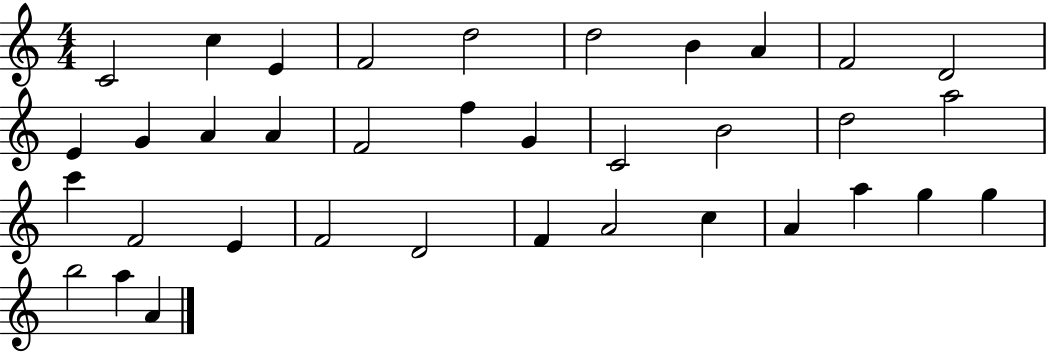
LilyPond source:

{
  \clef treble
  \numericTimeSignature
  \time 4/4
  \key c \major
  c'2 c''4 e'4 | f'2 d''2 | d''2 b'4 a'4 | f'2 d'2 | \break e'4 g'4 a'4 a'4 | f'2 f''4 g'4 | c'2 b'2 | d''2 a''2 | \break c'''4 f'2 e'4 | f'2 d'2 | f'4 a'2 c''4 | a'4 a''4 g''4 g''4 | \break b''2 a''4 a'4 | \bar "|."
}